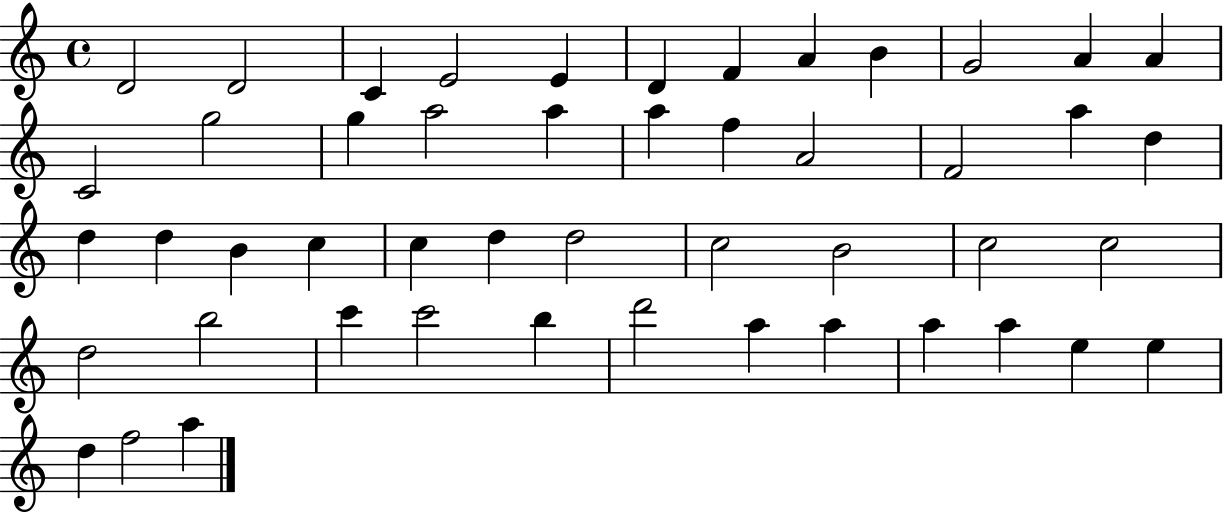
{
  \clef treble
  \time 4/4
  \defaultTimeSignature
  \key c \major
  d'2 d'2 | c'4 e'2 e'4 | d'4 f'4 a'4 b'4 | g'2 a'4 a'4 | \break c'2 g''2 | g''4 a''2 a''4 | a''4 f''4 a'2 | f'2 a''4 d''4 | \break d''4 d''4 b'4 c''4 | c''4 d''4 d''2 | c''2 b'2 | c''2 c''2 | \break d''2 b''2 | c'''4 c'''2 b''4 | d'''2 a''4 a''4 | a''4 a''4 e''4 e''4 | \break d''4 f''2 a''4 | \bar "|."
}